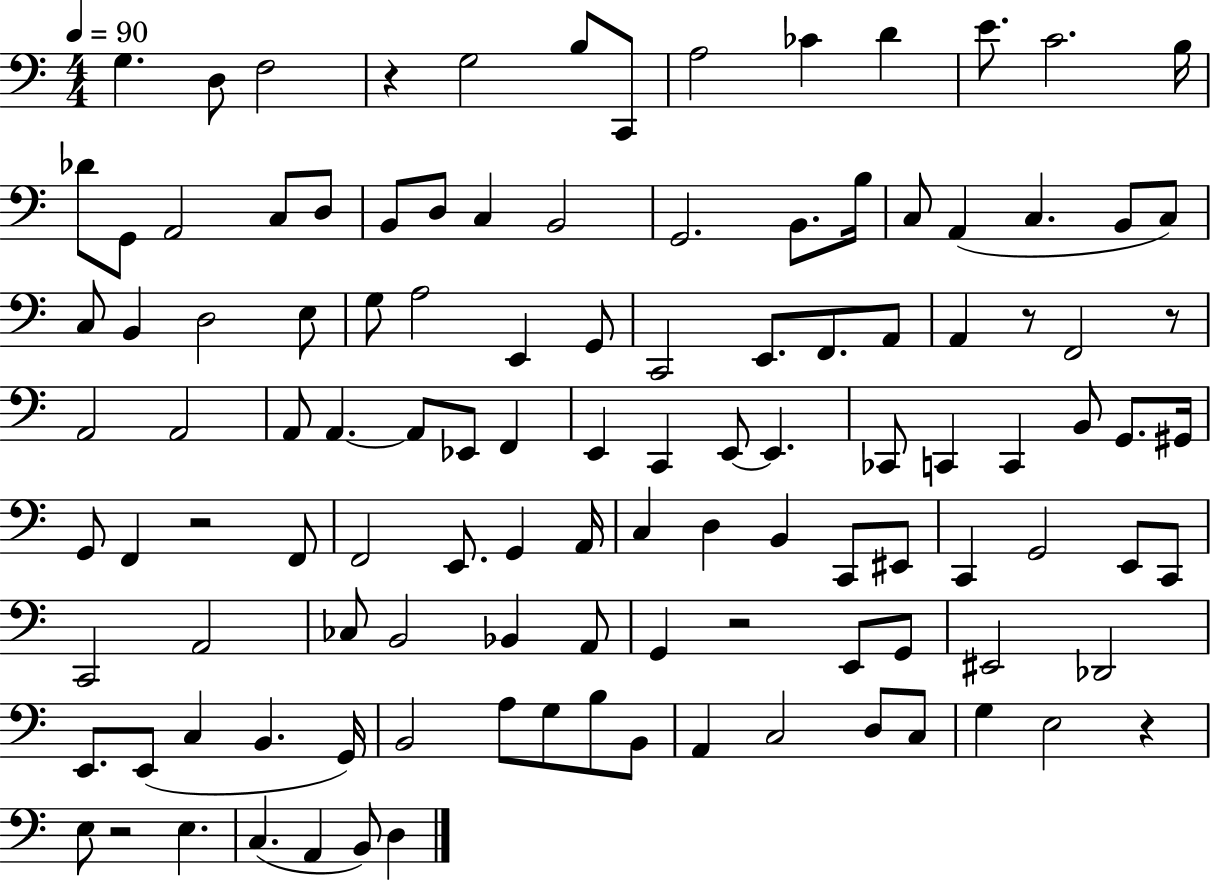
X:1
T:
M:4/4
L:1/8
Q:1/4=90
K:C clef=bass
G,3 D, F,4 | z2 G,4 B, C,, | A,4 _C2 D2 | E3/2 C6 B,/2 |
_D G,, A,,4 C, =D, | B,, D, C,2 B,,4 | G,,6 B,,3/2 B,/2 | C, (A,,2 C,3 B,, C,) |
C, B,,2 D,4 E, | G, A,4 E,,2 G,, | C,,4 E,,3/2 F,,3/2 A,, | A,,2 z F,,4 z |
A,,4 A,,4 | A,, A,,3- A,, _E,, F,,2 | E,,2 C,,2 E,,- E,,3 | _C,, =C,,2 =C,,2 B,, G,,3/2 ^G,,/2 |
G,, F,,2 z4 F,, | F,,4 E,,3/2 G,,2 A,,/2 | C,2 D,2 B,,2 C,, ^E,, | C,,2 G,,4 E,, C,, |
C,,4 A,,4 | _C, B,,4 _B,,2 A,, | G,,2 z4 E,, G,, | ^E,,4 _D,,4 |
E,,3/2 (E,, C,2 B,,3 G,,/2) | B,,4 A, G, B, B,, | A,,2 C,4 D, C, | G,2 E,4 z2 |
E, z4 E,3 | (C,3 A,,2 B,,) D,2 |]